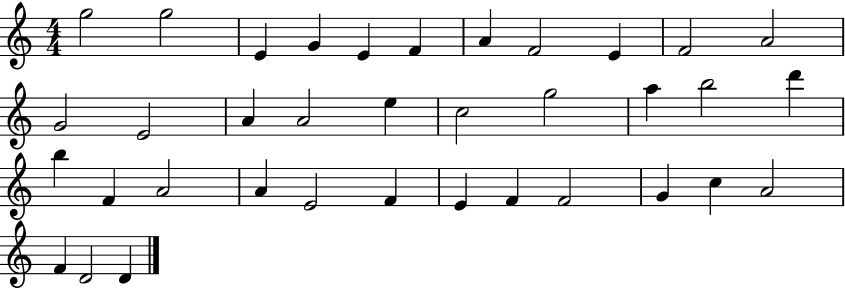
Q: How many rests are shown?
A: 0